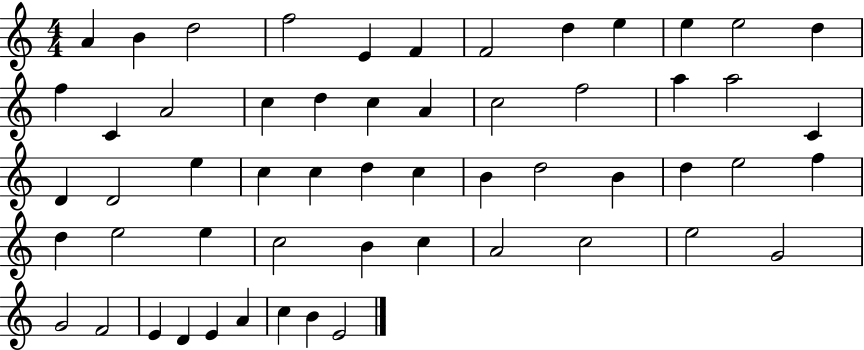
X:1
T:
M:4/4
L:1/8
K:C
A2 B2 d4 | f4 E2 F2 | F4 d2 e2 | e2 e4 d2 |
f2 C2 A4 | c2 d2 c2 A2 | c4 f4 | a2 a4 C2 |
D2 D4 e2 | c2 c2 d2 c2 | B2 d4 B2 | d2 e4 f2 |
d2 e4 e2 | c4 B2 c2 | A4 c4 | e4 G4 |
G4 F4 | E2 D2 E2 A2 | c2 B2 E4 |]